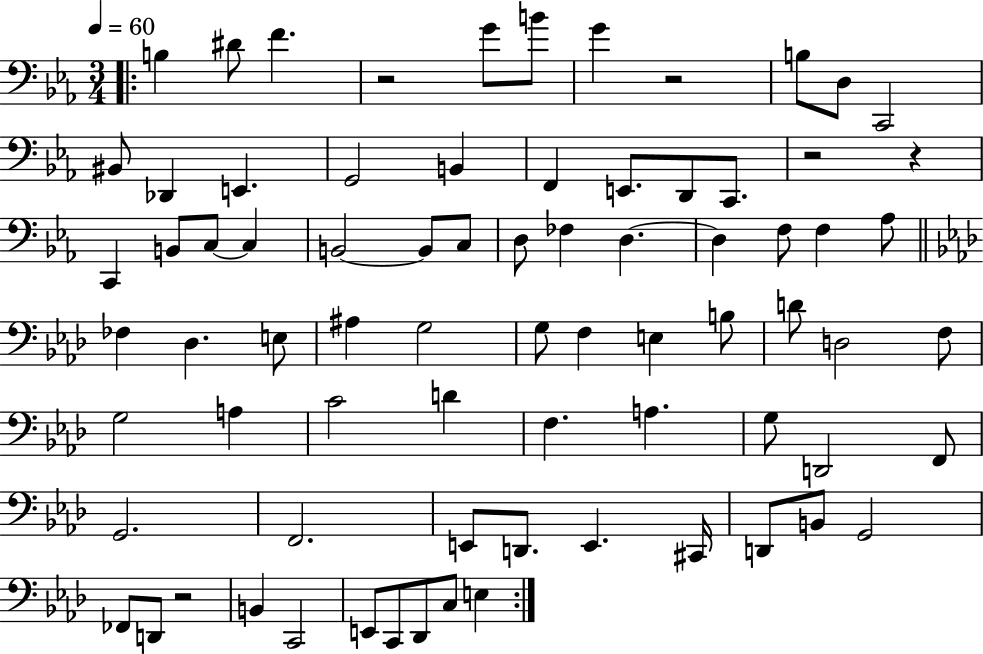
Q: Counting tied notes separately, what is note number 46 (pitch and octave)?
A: A3